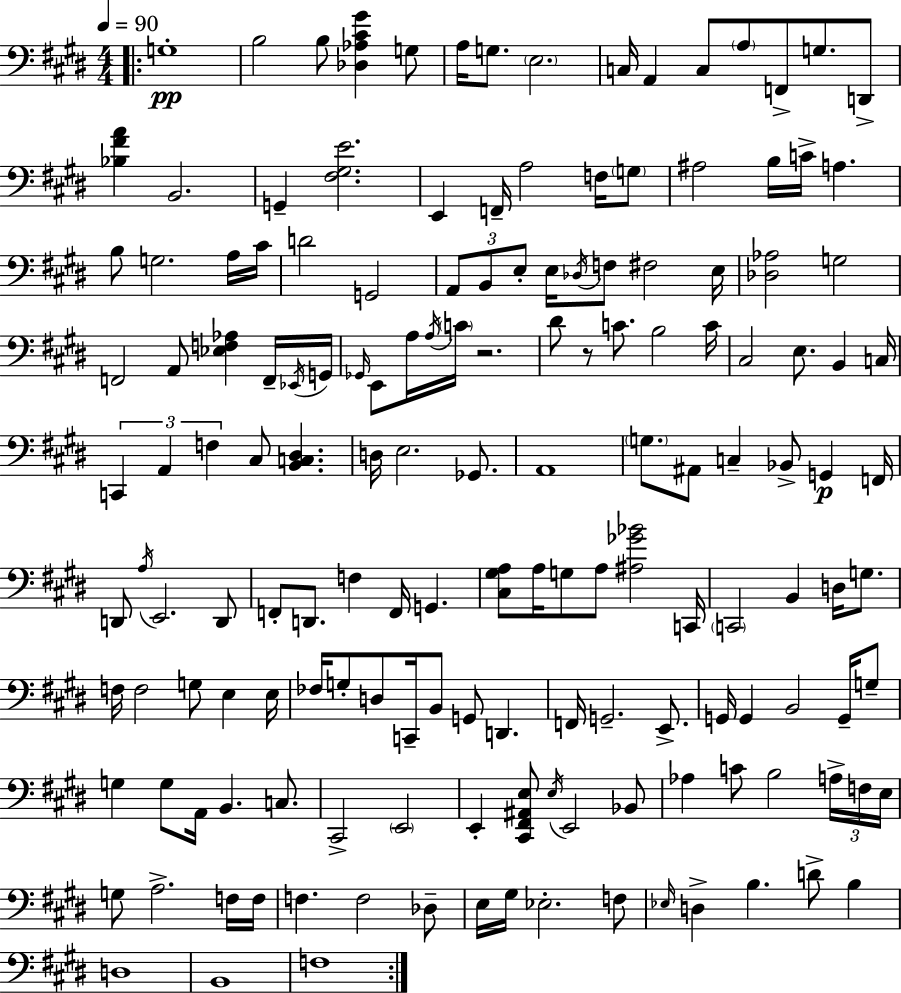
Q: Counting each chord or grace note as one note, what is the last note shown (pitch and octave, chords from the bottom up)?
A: F3